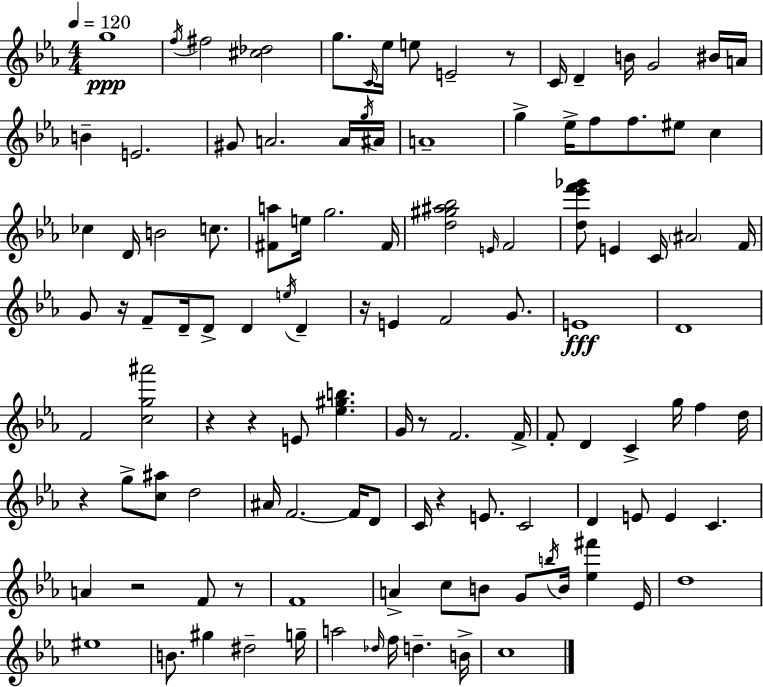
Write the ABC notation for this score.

X:1
T:
M:4/4
L:1/8
Q:1/4=120
K:Eb
!ppp!g8 | {/f/2} ^f4 [^c_d]4 | g3/2 {C/2} e/2 =e !tenuto!=E4 z | C/2 !tenuto!D2 =B/2 G4 ^B/2 =A/2 |
!tenuto!=B2 =E6 | ^G =A6 =A/2 {/=g/2} ^A/2 | !tenuto!=A8 | !accent!g2 !accent!e/2 f f3/2 ^e c2 |
_c2 D/2 =B4 =c3/2 | [^F=a] =e/2 g6 ^F/2 | [d^g^ab]4 {=E/2} F4 | [de'f'_g'] =E2 C/2 ^A4 F/2 |
G z/2 !tenuto!F !tenuto!D/2 !accent!D D2 {/=e/2} !tenuto!D2 | z/2 =E2 F4 G3/2 | !fff!=E8 | D8 |
F4 [cg^a']4 | z2 z2 =E [_e^g=b]3 | G/2 z F6 !accent!F/2 | .F D2 !accent!C2 g/2 f2 d/2 |
z2 !accent!g [c^a] d4 | ^A/2 F6- F/2 D | C/2 z2 =E3/2 C4 | D2 =E =E2 C3 |
=A2 z4 F z | F8 | !accent!=A2 c =B G {/=b/2} =B/2 [e^f']2 E/2 | d8 |
^e8 | =B3/2 ^g2 !tenuto!^d4 !tenuto!=g/2 | =a4 {_d/2} f/2 !tenuto!=d3 !accent!=B/2 | c8 |]